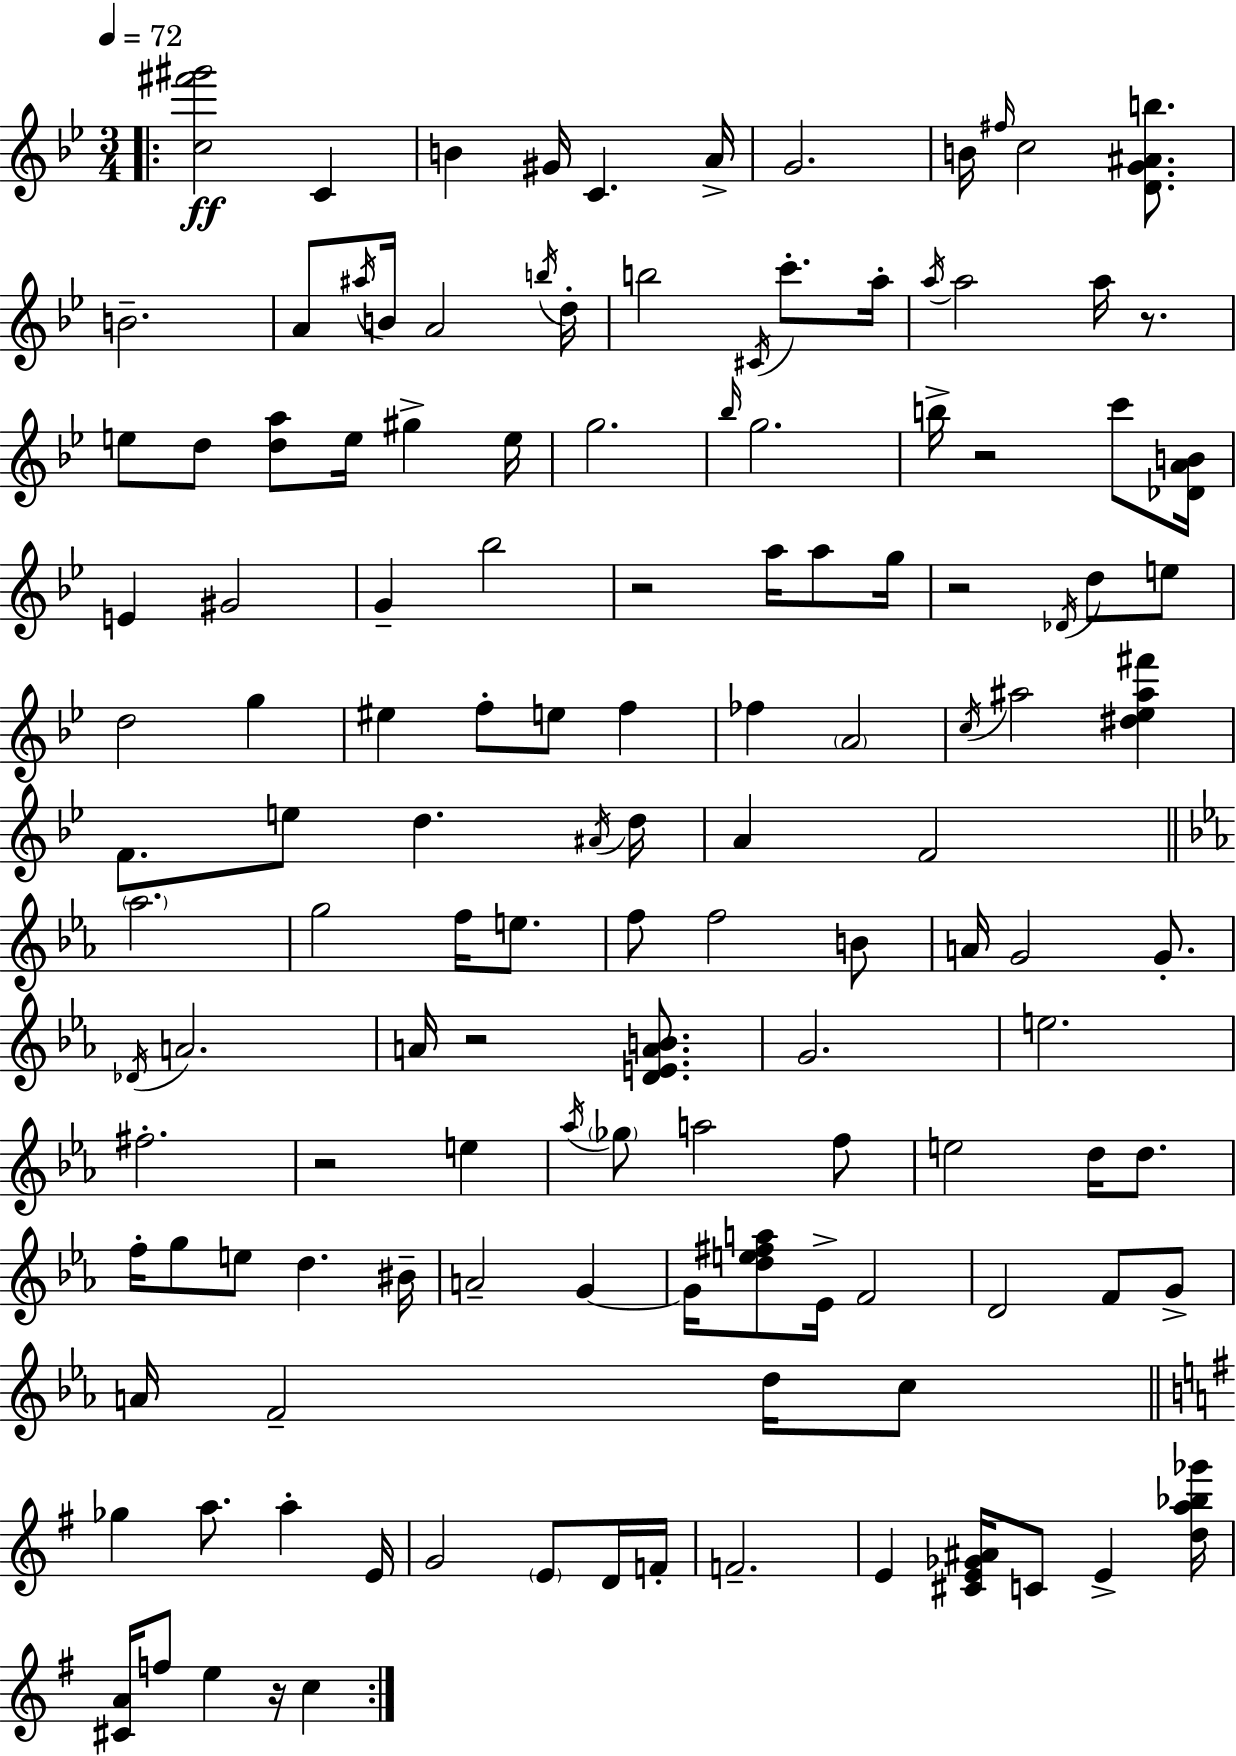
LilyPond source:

{
  \clef treble
  \numericTimeSignature
  \time 3/4
  \key g \minor
  \tempo 4 = 72
  \repeat volta 2 { \bar ".|:" <c'' fis''' gis'''>2\ff c'4 | b'4 gis'16 c'4. a'16-> | g'2. | b'16 \grace { fis''16 } c''2 <d' g' ais' b''>8. | \break b'2.-- | a'8 \acciaccatura { ais''16 } b'16 a'2 \acciaccatura { b''16 } d''16-. | b''2 \acciaccatura { cis'16 } c'''8.-. a''16-. | \acciaccatura { a''16 } a''2 a''16 r8. | \break e''8 d''8 <d'' a''>8 e''16 gis''4-> e''16 | g''2. | \grace { bes''16 } g''2. | b''16-> r2 c'''8 <des' a' b'>16 | \break e'4 gis'2 | g'4-- bes''2 | r2 a''16 a''8 g''16 | r2 \acciaccatura { des'16 } d''8 e''8 | \break d''2 g''4 | eis''4 f''8-. e''8 f''4 | fes''4 \parenthesize a'2 | \acciaccatura { c''16 } ais''2 <dis'' ees'' ais'' fis'''>4 | \break f'8. e''8 d''4. \acciaccatura { ais'16 } d''16 | a'4 f'2 | \bar "||" \break \key c \minor \parenthesize aes''2. | g''2 f''16 e''8. | f''8 f''2 b'8 | a'16 g'2 g'8.-. | \break \acciaccatura { des'16 } a'2. | a'16 r2 <d' e' a' b'>8. | g'2. | e''2. | \break fis''2.-. | r2 e''4 | \acciaccatura { aes''16 } \parenthesize ges''8 a''2 f''8 | e''2 d''16 d''8. | \break f''16-. g''8 e''8 d''4. bis'16-- | a'2-- g'4~ | g'16 <d'' e'' fis'' a''>8 ees'16-> f'2 | d'2 f'8 g'8-> | \break a'16 f'2-- d''16 c''8 | \bar "||" \break \key e \minor ges''4 a''8. a''4-. e'16 | g'2 \parenthesize e'8 d'16 f'16-. | f'2.-- | e'4 <cis' e' ges' ais'>16 c'8 e'4-> <d'' a'' bes'' ges'''>16 | \break <cis' a'>16 f''8 e''4 r16 c''4 | }
}